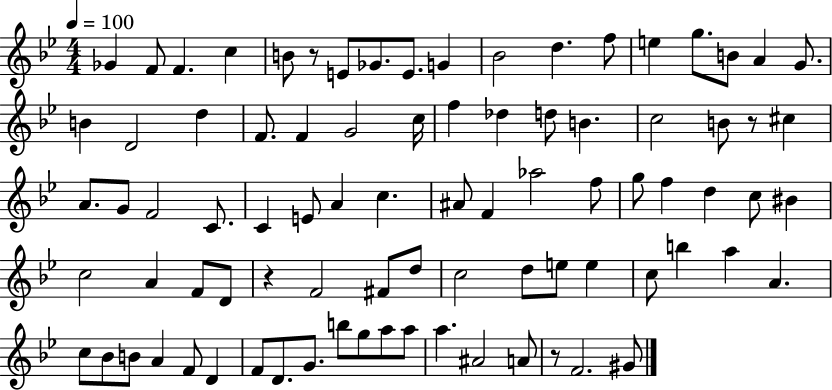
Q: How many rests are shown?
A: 4